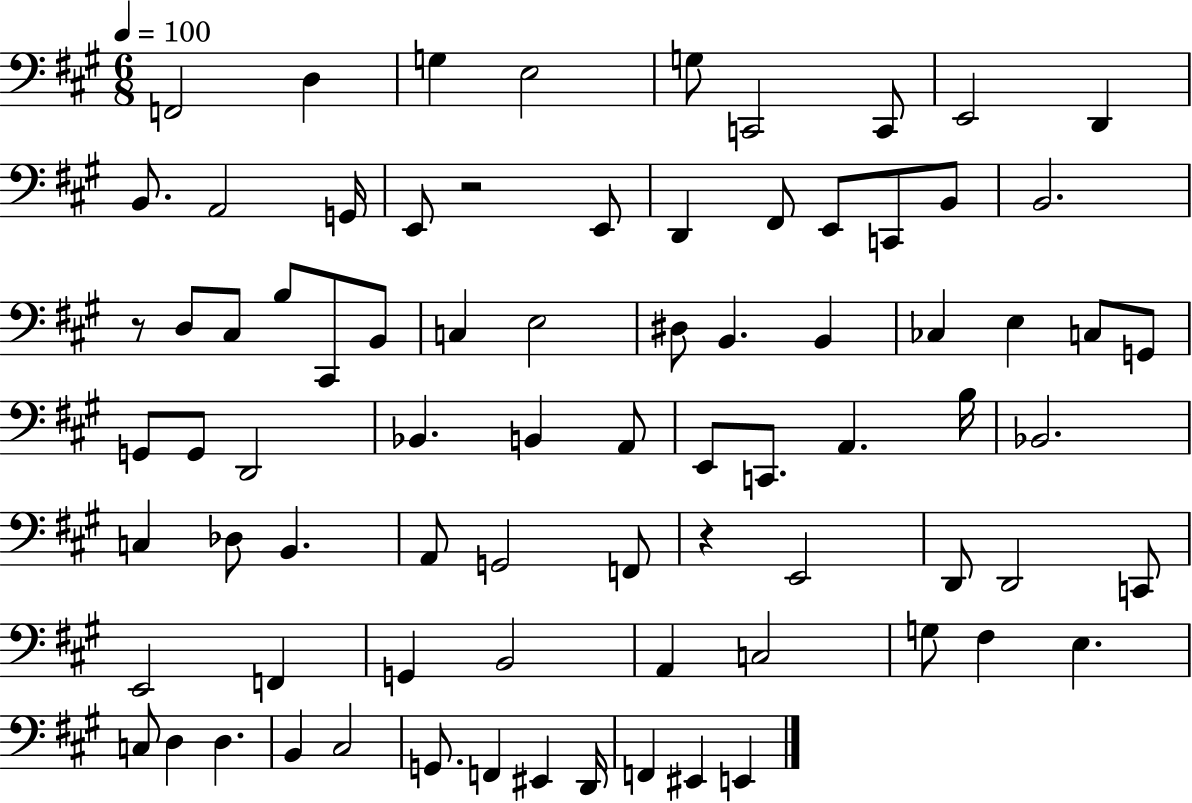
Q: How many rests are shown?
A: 3